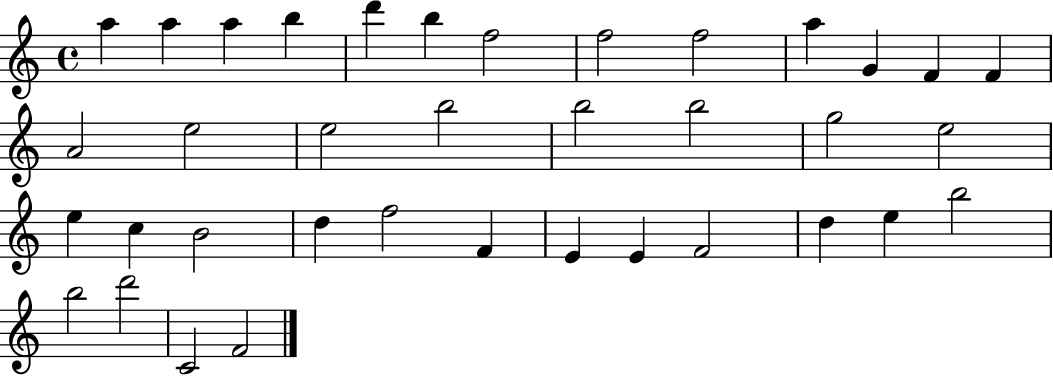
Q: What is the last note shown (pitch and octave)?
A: F4